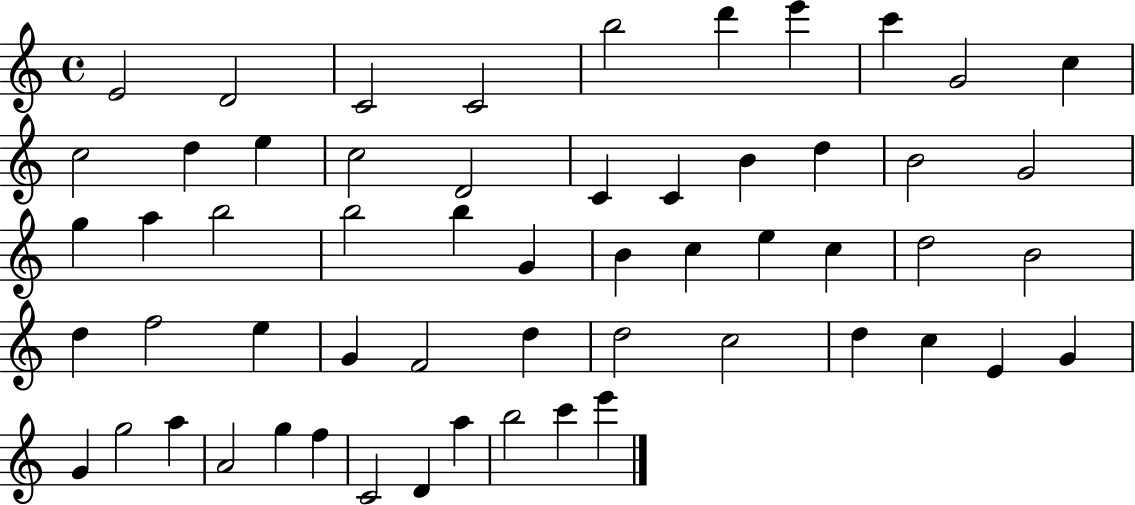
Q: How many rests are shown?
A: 0